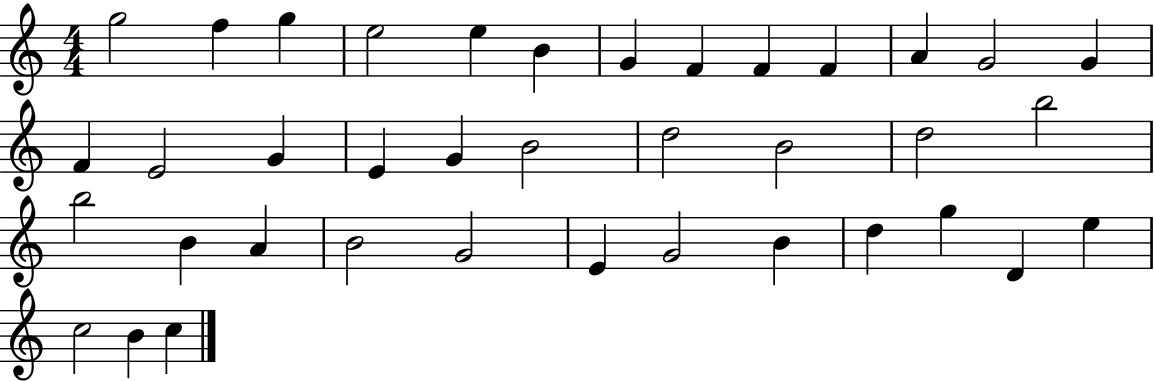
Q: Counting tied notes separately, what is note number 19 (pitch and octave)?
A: B4